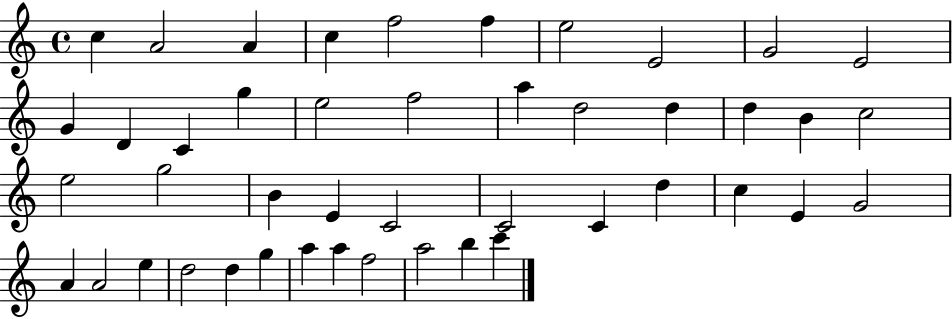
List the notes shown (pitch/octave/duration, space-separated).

C5/q A4/h A4/q C5/q F5/h F5/q E5/h E4/h G4/h E4/h G4/q D4/q C4/q G5/q E5/h F5/h A5/q D5/h D5/q D5/q B4/q C5/h E5/h G5/h B4/q E4/q C4/h C4/h C4/q D5/q C5/q E4/q G4/h A4/q A4/h E5/q D5/h D5/q G5/q A5/q A5/q F5/h A5/h B5/q C6/q